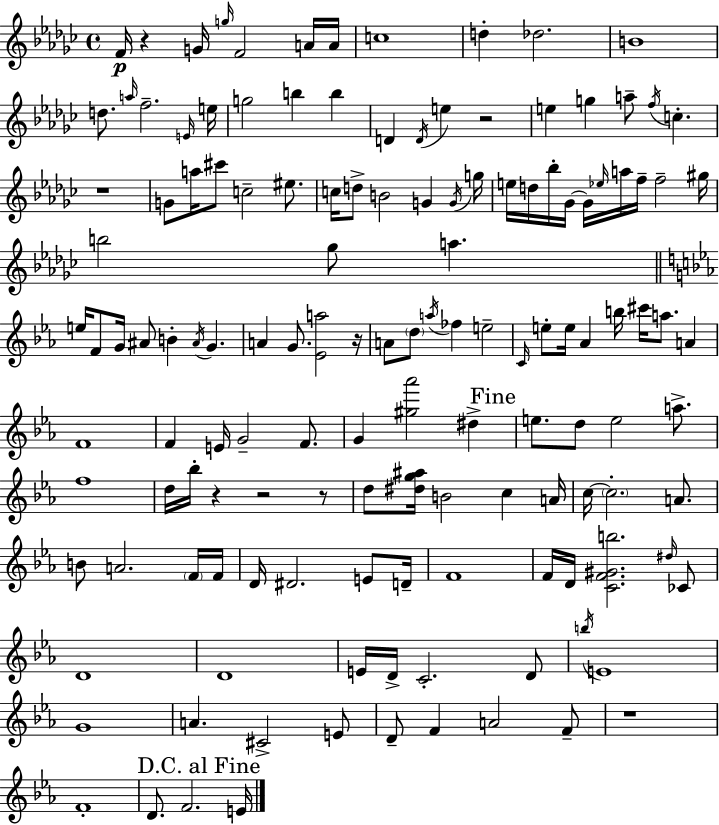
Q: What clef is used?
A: treble